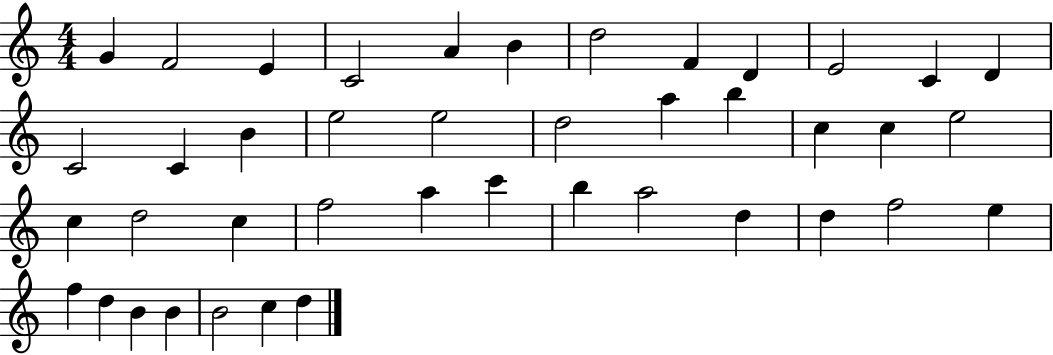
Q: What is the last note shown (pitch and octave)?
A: D5